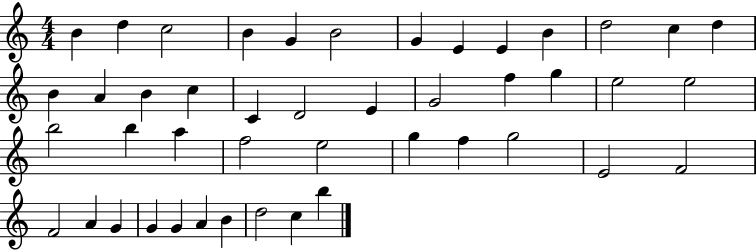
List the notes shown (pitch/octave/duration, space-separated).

B4/q D5/q C5/h B4/q G4/q B4/h G4/q E4/q E4/q B4/q D5/h C5/q D5/q B4/q A4/q B4/q C5/q C4/q D4/h E4/q G4/h F5/q G5/q E5/h E5/h B5/h B5/q A5/q F5/h E5/h G5/q F5/q G5/h E4/h F4/h F4/h A4/q G4/q G4/q G4/q A4/q B4/q D5/h C5/q B5/q